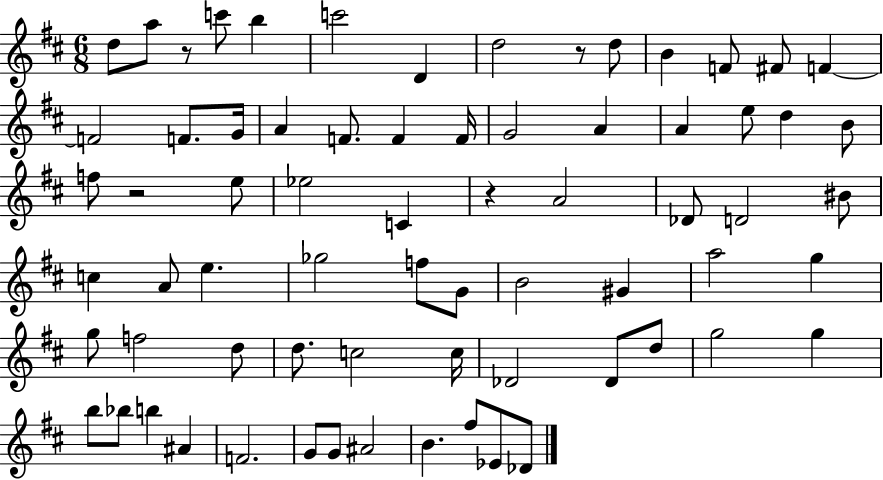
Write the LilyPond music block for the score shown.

{
  \clef treble
  \numericTimeSignature
  \time 6/8
  \key d \major
  d''8 a''8 r8 c'''8 b''4 | c'''2 d'4 | d''2 r8 d''8 | b'4 f'8 fis'8 f'4~ | \break f'2 f'8. g'16 | a'4 f'8. f'4 f'16 | g'2 a'4 | a'4 e''8 d''4 b'8 | \break f''8 r2 e''8 | ees''2 c'4 | r4 a'2 | des'8 d'2 bis'8 | \break c''4 a'8 e''4. | ges''2 f''8 g'8 | b'2 gis'4 | a''2 g''4 | \break g''8 f''2 d''8 | d''8. c''2 c''16 | des'2 des'8 d''8 | g''2 g''4 | \break b''8 bes''8 b''4 ais'4 | f'2. | g'8 g'8 ais'2 | b'4. fis''8 ees'8 des'8 | \break \bar "|."
}